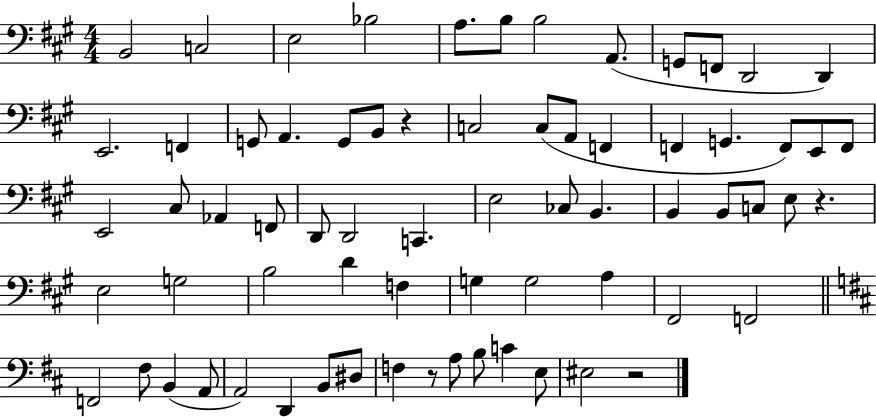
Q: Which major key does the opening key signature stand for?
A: A major